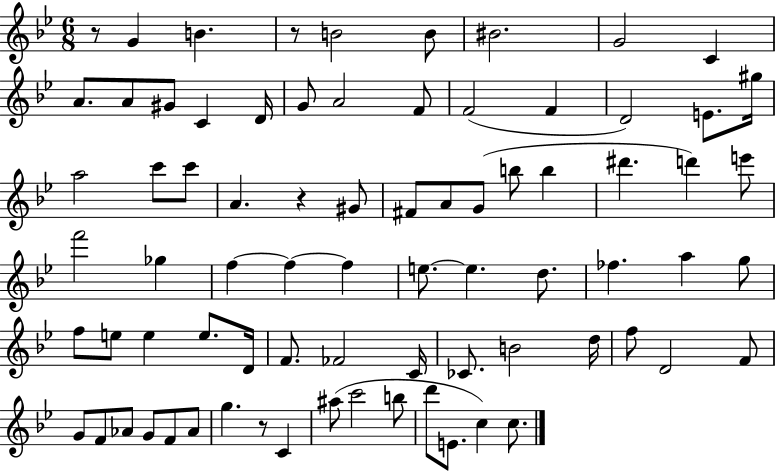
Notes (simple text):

R/e G4/q B4/q. R/e B4/h B4/e B#4/h. G4/h C4/q A4/e. A4/e G#4/e C4/q D4/s G4/e A4/h F4/e F4/h F4/q D4/h E4/e. G#5/s A5/h C6/e C6/e A4/q. R/q G#4/e F#4/e A4/e G4/e B5/e B5/q D#6/q. D6/q E6/e F6/h Gb5/q F5/q F5/q F5/q E5/e. E5/q. D5/e. Fb5/q. A5/q G5/e F5/e E5/e E5/q E5/e. D4/s F4/e. Fb4/h C4/s Cb4/e. B4/h D5/s F5/e D4/h F4/e G4/e F4/e Ab4/e G4/e F4/e Ab4/e G5/q. R/e C4/q A#5/e C6/h B5/e D6/e E4/e. C5/q C5/e.